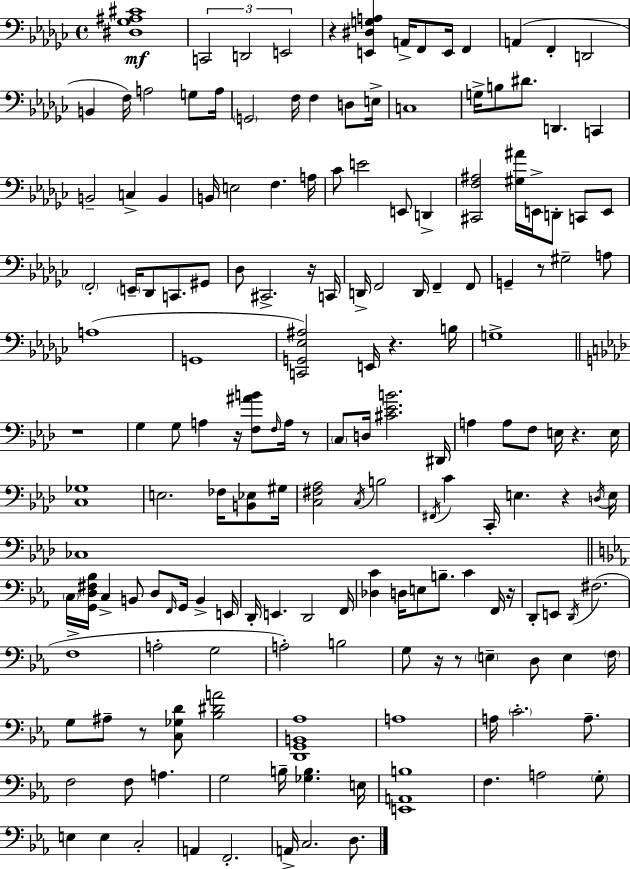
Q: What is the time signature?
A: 4/4